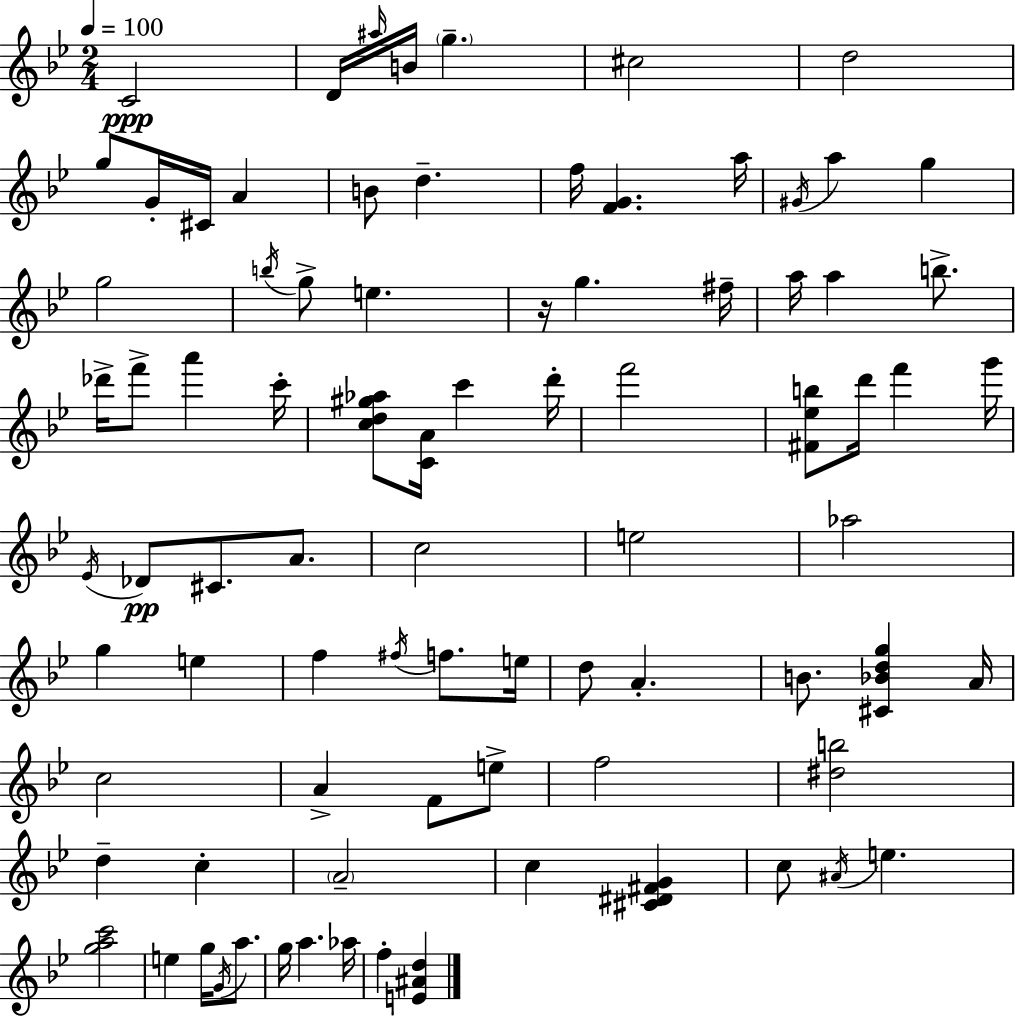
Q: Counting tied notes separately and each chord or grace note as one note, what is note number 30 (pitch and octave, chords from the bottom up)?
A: F6